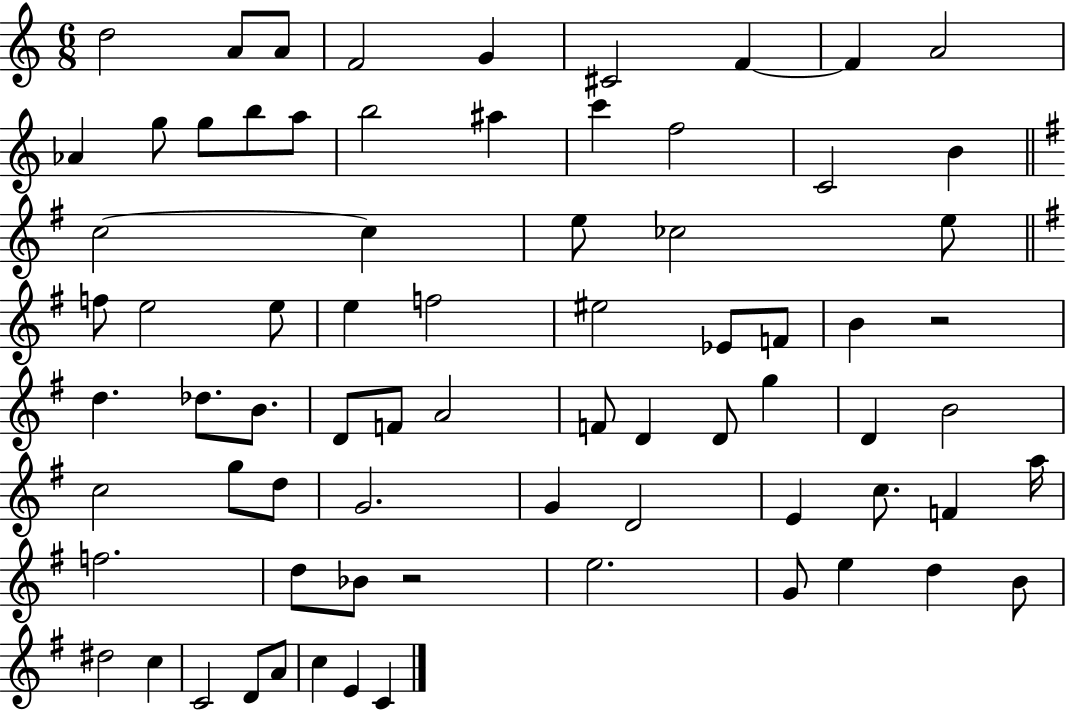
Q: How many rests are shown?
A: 2